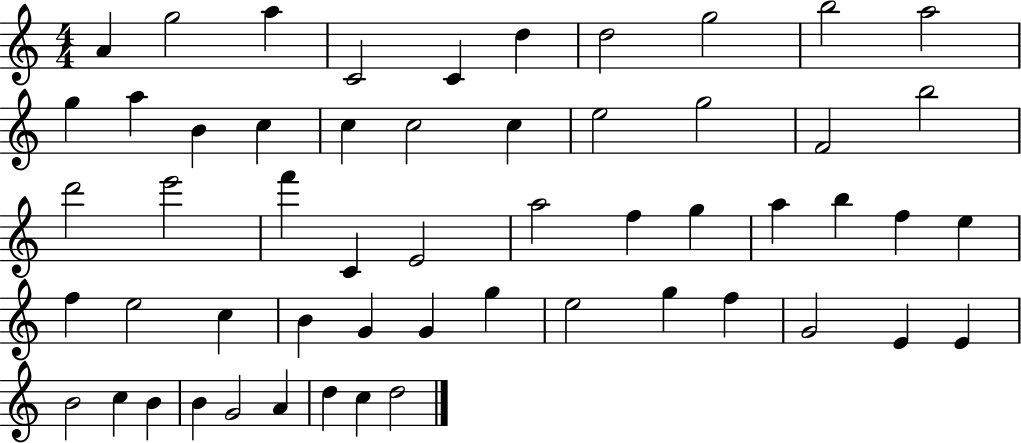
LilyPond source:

{
  \clef treble
  \numericTimeSignature
  \time 4/4
  \key c \major
  a'4 g''2 a''4 | c'2 c'4 d''4 | d''2 g''2 | b''2 a''2 | \break g''4 a''4 b'4 c''4 | c''4 c''2 c''4 | e''2 g''2 | f'2 b''2 | \break d'''2 e'''2 | f'''4 c'4 e'2 | a''2 f''4 g''4 | a''4 b''4 f''4 e''4 | \break f''4 e''2 c''4 | b'4 g'4 g'4 g''4 | e''2 g''4 f''4 | g'2 e'4 e'4 | \break b'2 c''4 b'4 | b'4 g'2 a'4 | d''4 c''4 d''2 | \bar "|."
}